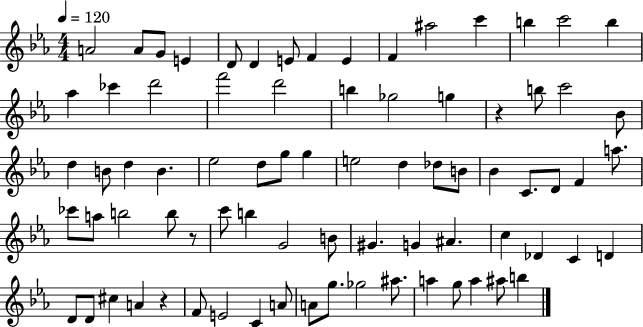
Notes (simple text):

A4/h A4/e G4/e E4/q D4/e D4/q E4/e F4/q E4/q F4/q A#5/h C6/q B5/q C6/h B5/q Ab5/q Cb6/q D6/h F6/h D6/h B5/q Gb5/h G5/q R/q B5/e C6/h Bb4/e D5/q B4/e D5/q B4/q. Eb5/h D5/e G5/e G5/q E5/h D5/q Db5/e B4/e Bb4/q C4/e. D4/e F4/q A5/e. Cb6/e A5/e B5/h B5/e R/e C6/e B5/q G4/h B4/e G#4/q. G4/q A#4/q. C5/q Db4/q C4/q D4/q D4/e D4/e C#5/q A4/q R/q F4/e E4/h C4/q A4/e A4/e G5/e. Gb5/h A#5/e. A5/q G5/e A5/q A#5/e B5/q